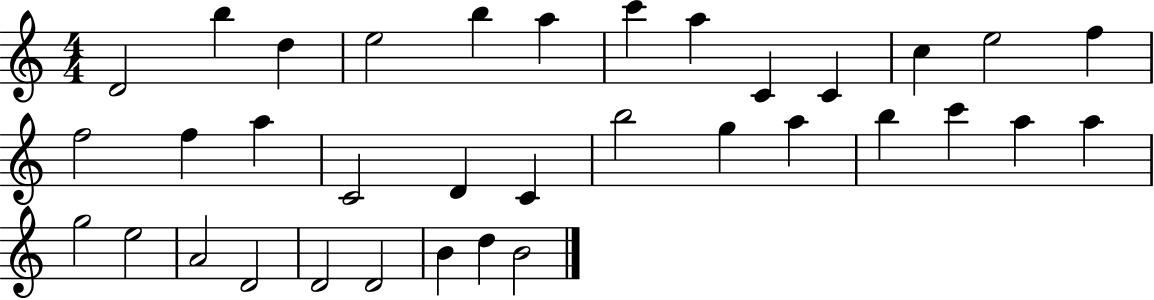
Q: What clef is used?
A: treble